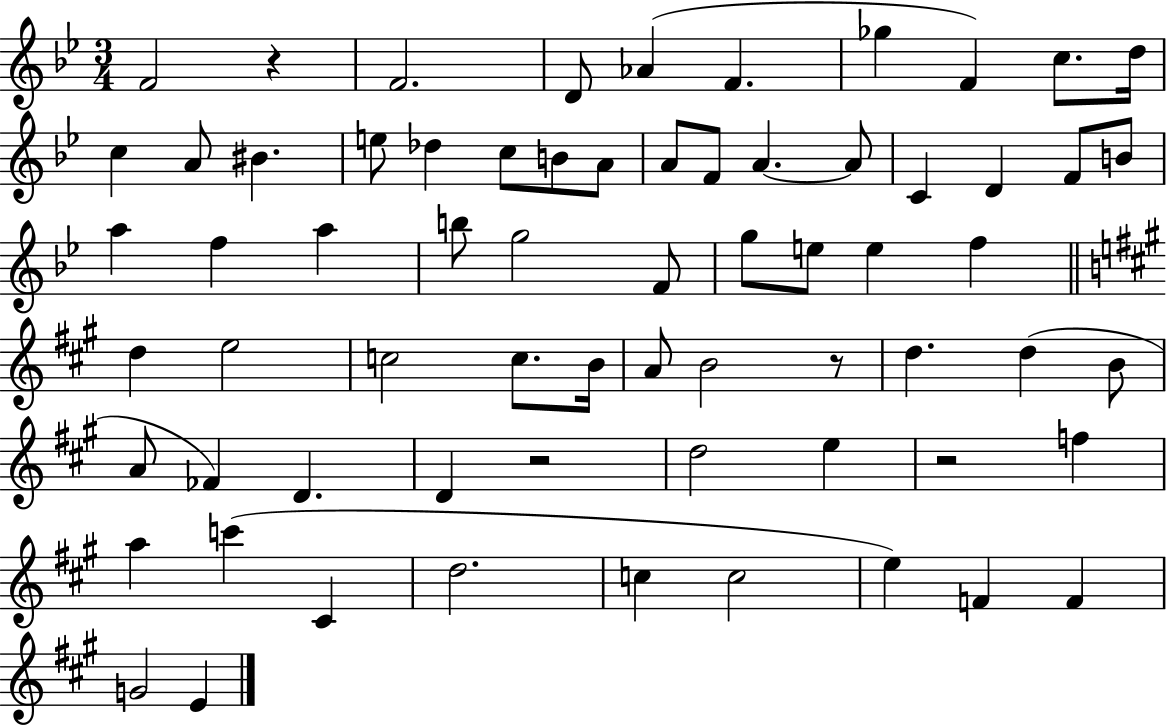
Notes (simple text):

F4/h R/q F4/h. D4/e Ab4/q F4/q. Gb5/q F4/q C5/e. D5/s C5/q A4/e B#4/q. E5/e Db5/q C5/e B4/e A4/e A4/e F4/e A4/q. A4/e C4/q D4/q F4/e B4/e A5/q F5/q A5/q B5/e G5/h F4/e G5/e E5/e E5/q F5/q D5/q E5/h C5/h C5/e. B4/s A4/e B4/h R/e D5/q. D5/q B4/e A4/e Fb4/q D4/q. D4/q R/h D5/h E5/q R/h F5/q A5/q C6/q C#4/q D5/h. C5/q C5/h E5/q F4/q F4/q G4/h E4/q